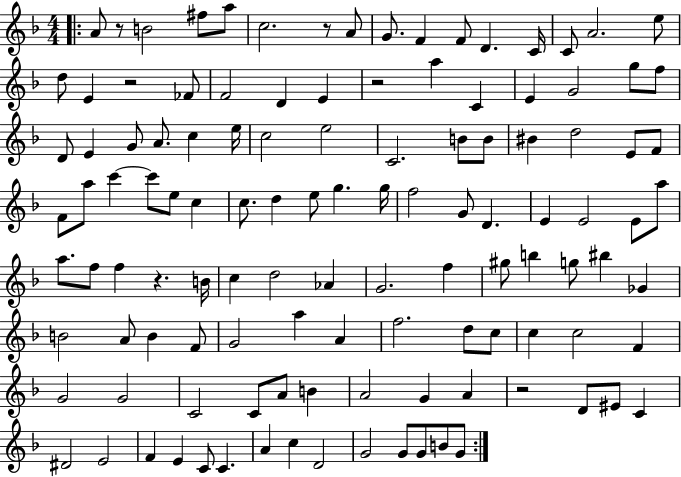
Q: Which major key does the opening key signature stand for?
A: F major